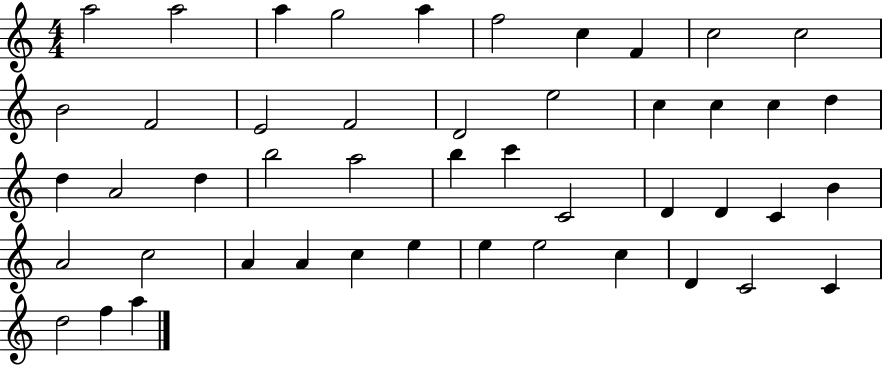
A5/h A5/h A5/q G5/h A5/q F5/h C5/q F4/q C5/h C5/h B4/h F4/h E4/h F4/h D4/h E5/h C5/q C5/q C5/q D5/q D5/q A4/h D5/q B5/h A5/h B5/q C6/q C4/h D4/q D4/q C4/q B4/q A4/h C5/h A4/q A4/q C5/q E5/q E5/q E5/h C5/q D4/q C4/h C4/q D5/h F5/q A5/q